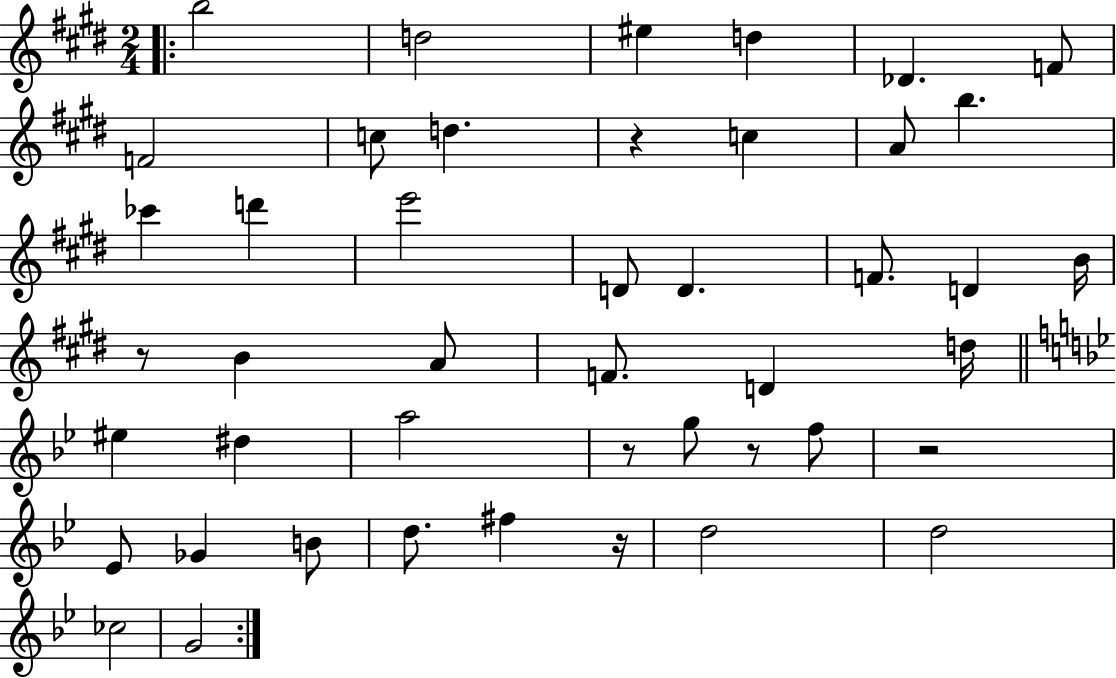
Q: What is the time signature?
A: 2/4